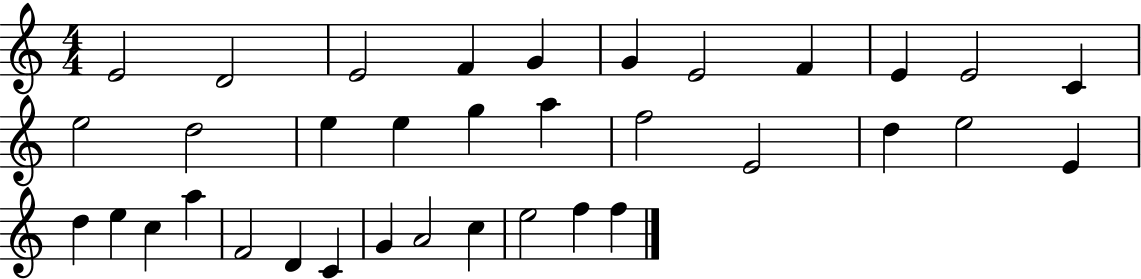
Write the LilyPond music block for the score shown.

{
  \clef treble
  \numericTimeSignature
  \time 4/4
  \key c \major
  e'2 d'2 | e'2 f'4 g'4 | g'4 e'2 f'4 | e'4 e'2 c'4 | \break e''2 d''2 | e''4 e''4 g''4 a''4 | f''2 e'2 | d''4 e''2 e'4 | \break d''4 e''4 c''4 a''4 | f'2 d'4 c'4 | g'4 a'2 c''4 | e''2 f''4 f''4 | \break \bar "|."
}